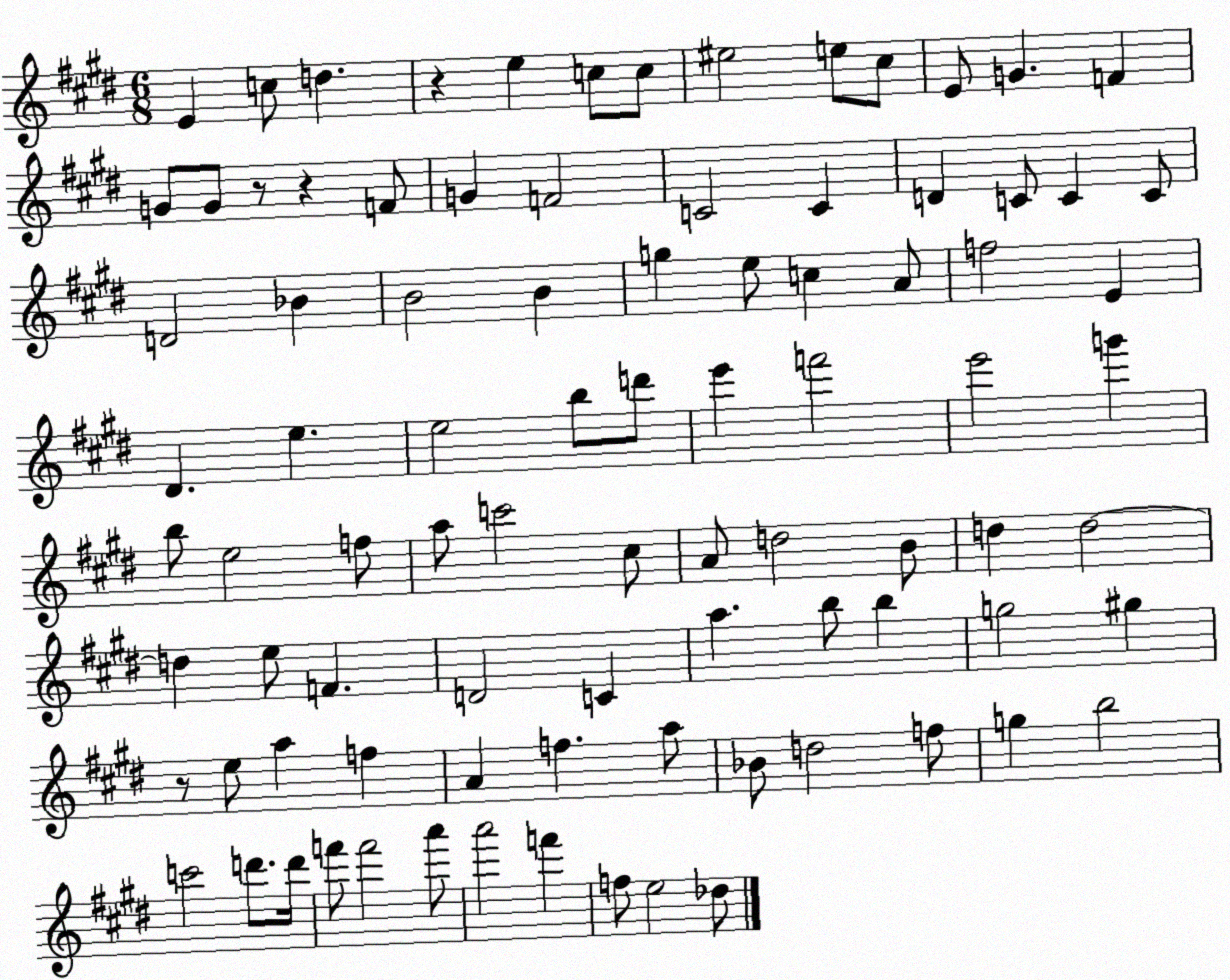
X:1
T:
M:6/8
L:1/8
K:E
E2 =c =d3 | z2 e2 =c =c | ^e4 =e c | E =G3 =F2 |
=G =G z z2 =F | =G2 =F4 | =C4 =C2 | =D2 =C =C2 =C |
=D4 _B2 | B4 B2 | =g2 e =c2 A | =f4 E2 |
D3 e3 | e4 b =d' | e'2 =f'4 | e'4 =g'2 |
b e4 =f | a =c'4 ^c | A =d4 B | =d2 =d4- |
=d2 e =F3 | =D4 =C2 | a3 b b2 | =g4 ^g2 |
z e a2 =f2 | A2 =f3 a | _B =d4 =f | =g2 b4 |
=c'4 =d'3/2 =d'/2 | =f' =f'4 a' | a'4 =f'2 | =f e4 _d |]